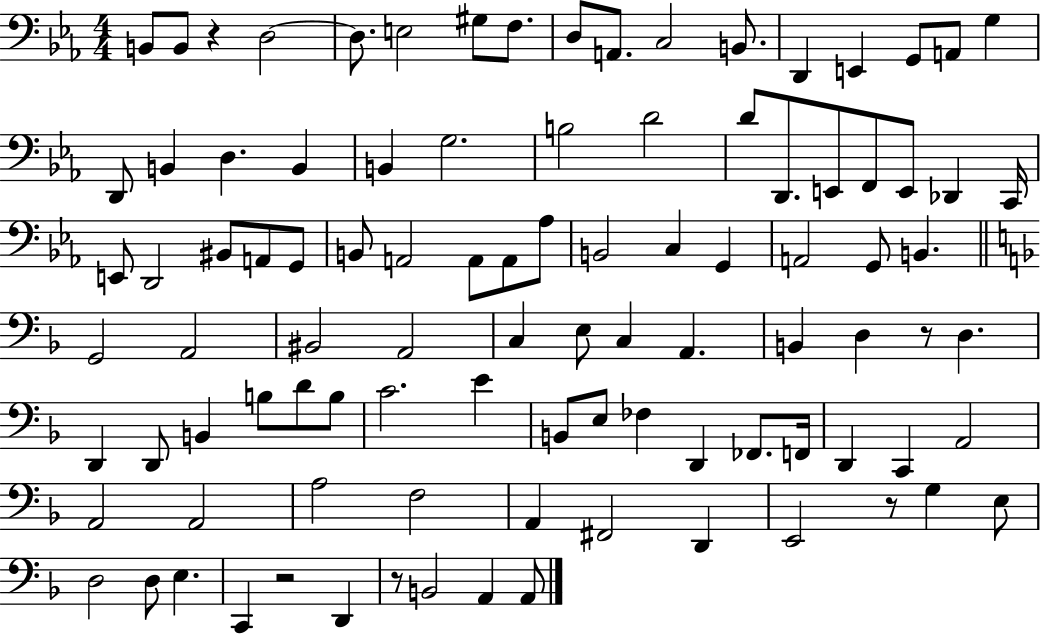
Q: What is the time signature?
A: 4/4